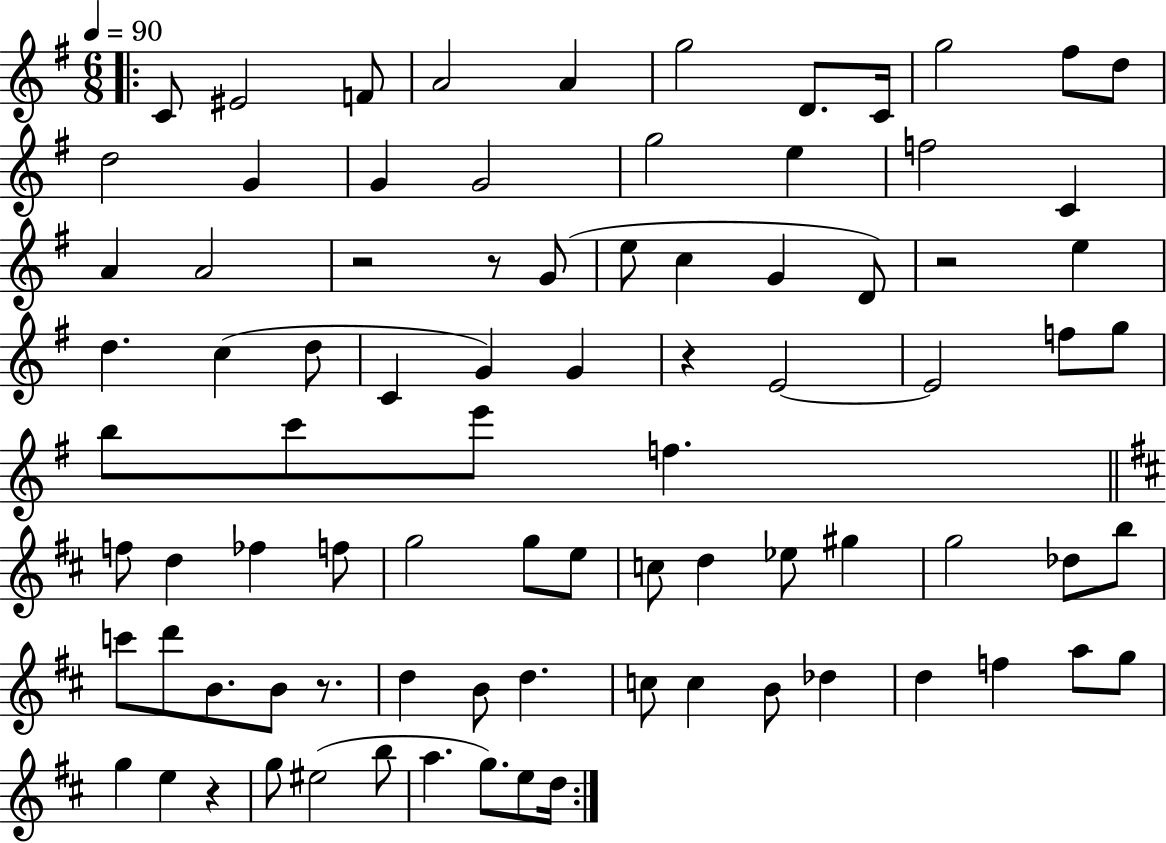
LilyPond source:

{
  \clef treble
  \numericTimeSignature
  \time 6/8
  \key g \major
  \tempo 4 = 90
  \repeat volta 2 { \bar ".|:" c'8 eis'2 f'8 | a'2 a'4 | g''2 d'8. c'16 | g''2 fis''8 d''8 | \break d''2 g'4 | g'4 g'2 | g''2 e''4 | f''2 c'4 | \break a'4 a'2 | r2 r8 g'8( | e''8 c''4 g'4 d'8) | r2 e''4 | \break d''4. c''4( d''8 | c'4 g'4) g'4 | r4 e'2~ | e'2 f''8 g''8 | \break b''8 c'''8 e'''8 f''4. | \bar "||" \break \key b \minor f''8 d''4 fes''4 f''8 | g''2 g''8 e''8 | c''8 d''4 ees''8 gis''4 | g''2 des''8 b''8 | \break c'''8 d'''8 b'8. b'8 r8. | d''4 b'8 d''4. | c''8 c''4 b'8 des''4 | d''4 f''4 a''8 g''8 | \break g''4 e''4 r4 | g''8 eis''2( b''8 | a''4. g''8.) e''8 d''16 | }
}